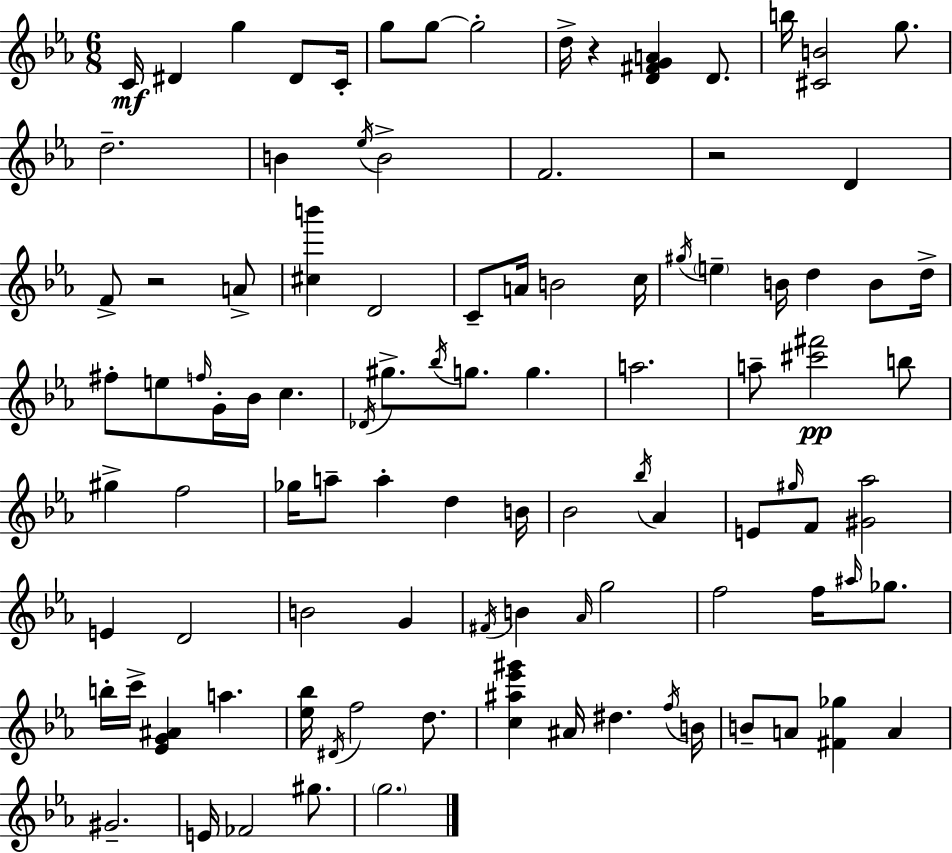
C4/s D#4/q G5/q D#4/e C4/s G5/e G5/e G5/h D5/s R/q [D4,F#4,G4,A4]/q D4/e. B5/s [C#4,B4]/h G5/e. D5/h. B4/q {Eb5/s} B4/h F4/h. R/h D4/q F4/e R/h A4/e [C#5,B6]/q D4/h C4/e A4/s B4/h C5/s {G#5/s} E5/q B4/s D5/q B4/e D5/s F#5/e E5/e {F5/s} G4/s Bb4/s C5/q. {Db4/s} G#5/e. {Bb5/s} G5/e. G5/q. A5/h. A5/e [C#6,F#6]/h B5/e G#5/q F5/h Gb5/s A5/e A5/q D5/q B4/s Bb4/h {Bb5/s} Ab4/q E4/e {G#5/s} F4/e [G#4,Ab5]/h E4/q D4/h B4/h G4/q {F#4/s} B4/q {Ab4/s} G5/h F5/h F5/s {A#5/s} Gb5/e. B5/s C6/s [Eb4,G4,A#4]/q A5/q. [Eb5,Bb5]/s {D#4/s} F5/h D5/e. [C5,A#5,Eb6,G#6]/q A#4/s D#5/q. {F5/s} B4/s B4/e A4/e [F#4,Gb5]/q A4/q G#4/h. E4/s Fb4/h G#5/e. G5/h.